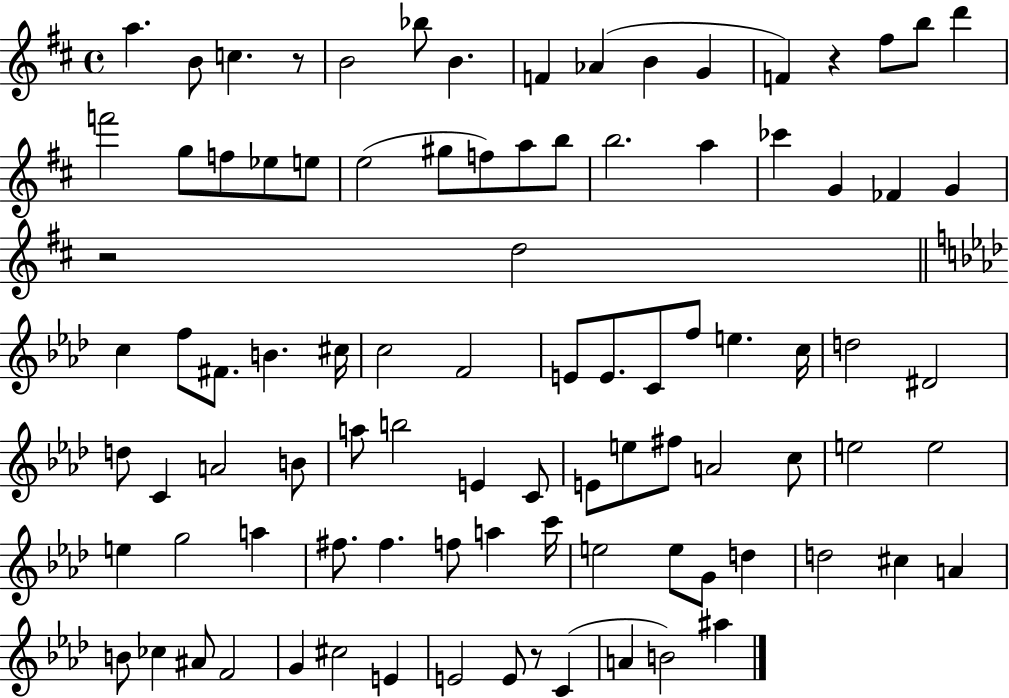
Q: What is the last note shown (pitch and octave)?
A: A#5